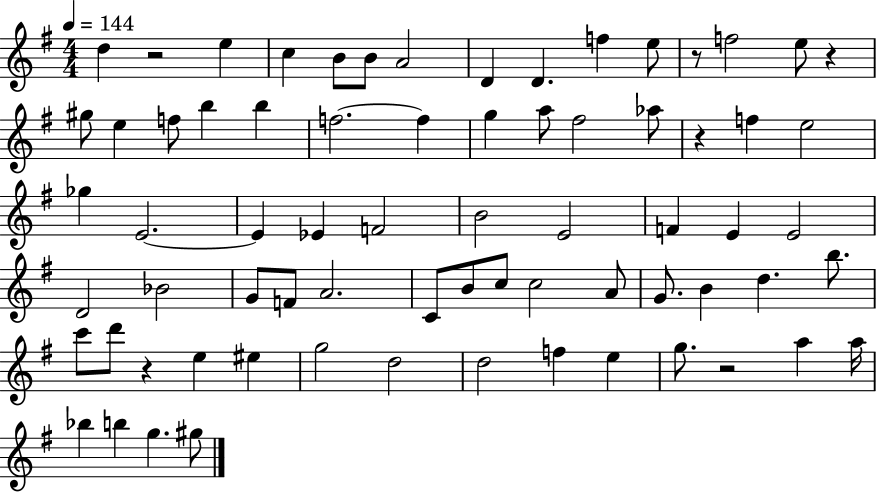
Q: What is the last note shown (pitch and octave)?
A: G#5